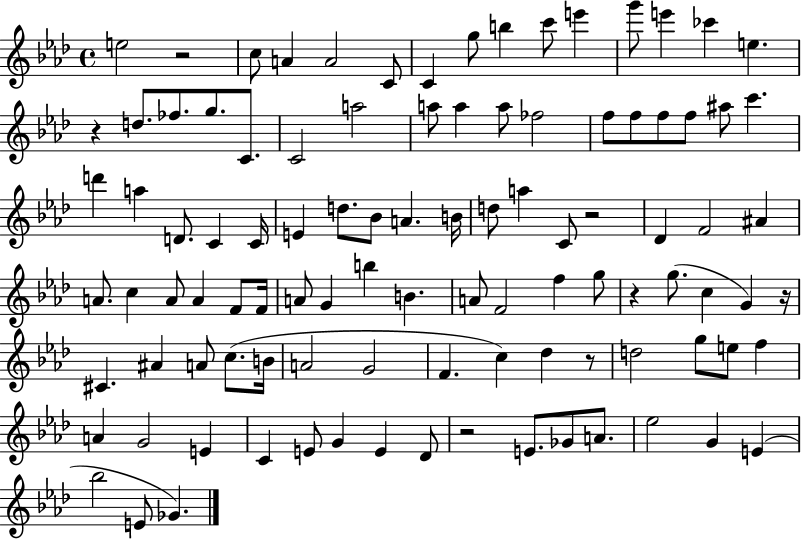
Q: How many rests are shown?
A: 7